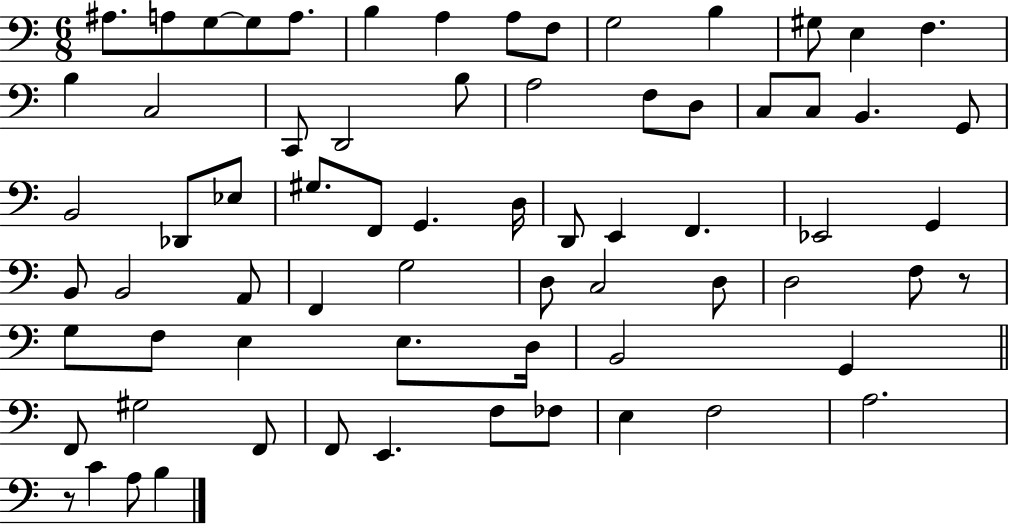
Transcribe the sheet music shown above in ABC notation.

X:1
T:
M:6/8
L:1/8
K:C clef=bass
^A,3/2 =A, G,- G, =A,3/2 | B,2 A,2 A, F, | G,4 B,2 | ^G, E,2 F,3 |
B,2 C,4 | C,, D,,4 B, | A,4 F, D, | C, C, B,,3 G,, |
B,,4 _D,, _E, | ^G,3/2 F,, =G,,3 D,/2 | D,, E,,2 F,,3 | _E,,4 G,,2 |
B,, B,,4 A,, | F,,2 G,4 | D, C,4 D, | D,4 F, z |
G, F, E,2 E,3/2 D,/2 | B,,4 G,,2 ||
K:Am clef=bass
F,, ^G,4 F,, | F,, E,,3 F, _F, | E,2 F,4 | A,6 |
z C2 A, B,2 |]